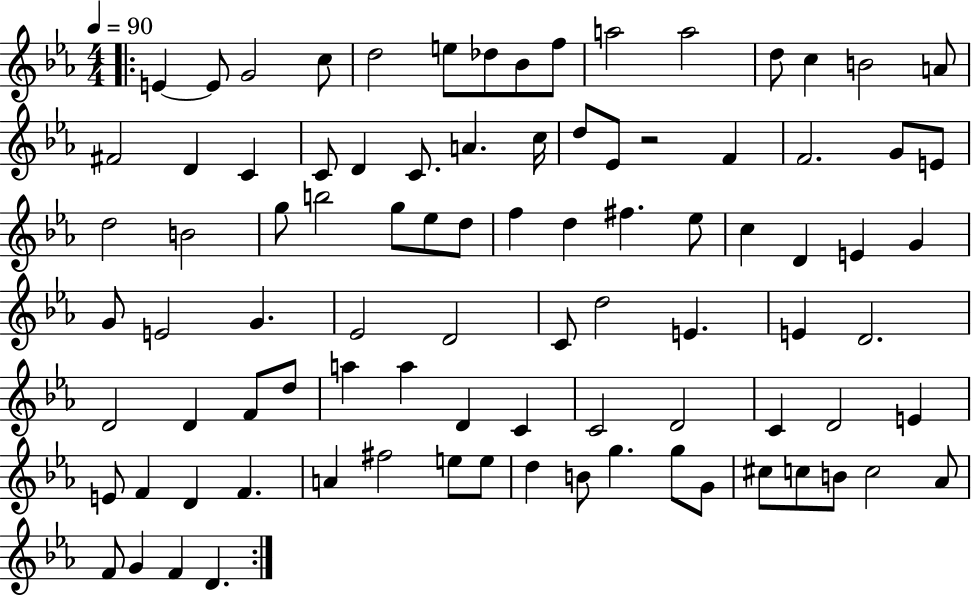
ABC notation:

X:1
T:
M:4/4
L:1/8
Q:1/4=90
K:Eb
|: =E2- =E G4 c | d4 =e _d B f | =a4 =a4 | d c2 =B4 =A |
^F4 D2 C2 | C D2 C3/2 =A3 c/2 | d E z4 F2 | F6 G =E |
d4 =B4 | g =b4 g e d | f2 d2 ^f3 e | c2 D2 =E2 G2 |
G =E4 G3 | E4 D4 | C d4 =E3 | =E2 D6 |
D4 D2 F d | =a2 =a2 D2 C2 | C4 D4 | C2 D4 =E2 |
=E F2 D2 F3 | =A2 ^f4 =e =e | d2 =B g3 g G | ^c =c =B =c4 A |
F G2 F2 D3 :|